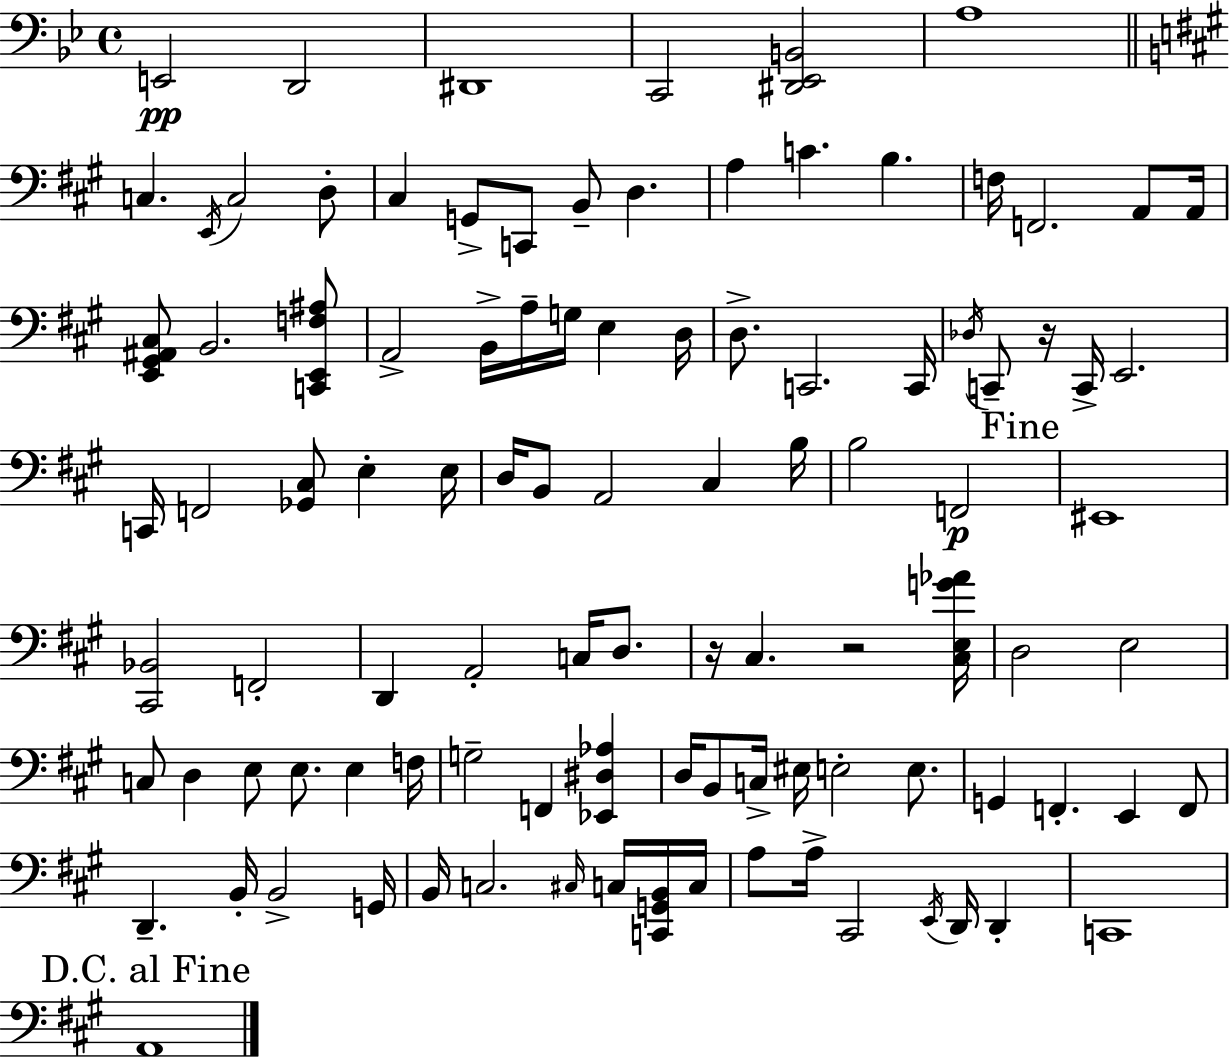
E2/h D2/h D#2/w C2/h [D#2,Eb2,B2]/h A3/w C3/q. {E2/s} C3/h D3/e C#3/q G2/e C2/e B2/e D3/q. A3/q C4/q. B3/q. F3/s F2/h. A2/e A2/s [E2,G#2,A#2,C#3]/e B2/h. [C2,E2,F3,A#3]/e A2/h B2/s A3/s G3/s E3/q D3/s D3/e. C2/h. C2/s {Db3/s} C2/e R/s C2/s E2/h. C2/s F2/h [Gb2,C#3]/e E3/q E3/s D3/s B2/e A2/h C#3/q B3/s B3/h F2/h E#2/w [C#2,Bb2]/h F2/h D2/q A2/h C3/s D3/e. R/s C#3/q. R/h [C#3,E3,G4,Ab4]/s D3/h E3/h C3/e D3/q E3/e E3/e. E3/q F3/s G3/h F2/q [Eb2,D#3,Ab3]/q D3/s B2/e C3/s E#3/s E3/h E3/e. G2/q F2/q. E2/q F2/e D2/q. B2/s B2/h G2/s B2/s C3/h. {C#3/s} C3/s [C2,G2,B2]/s C3/s A3/e A3/s C#2/h {E2/s} D2/s D2/q C2/w A2/w